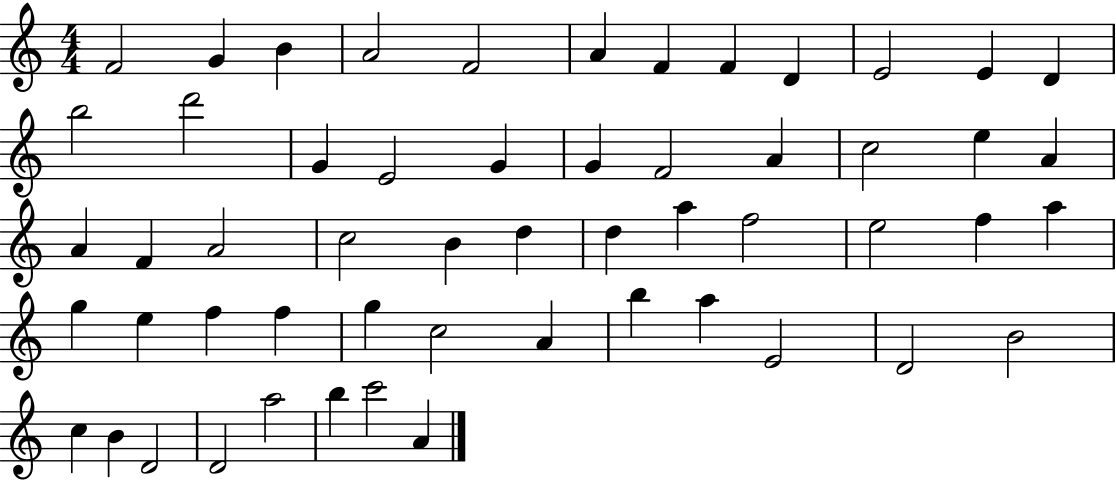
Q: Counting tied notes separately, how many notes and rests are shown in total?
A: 55